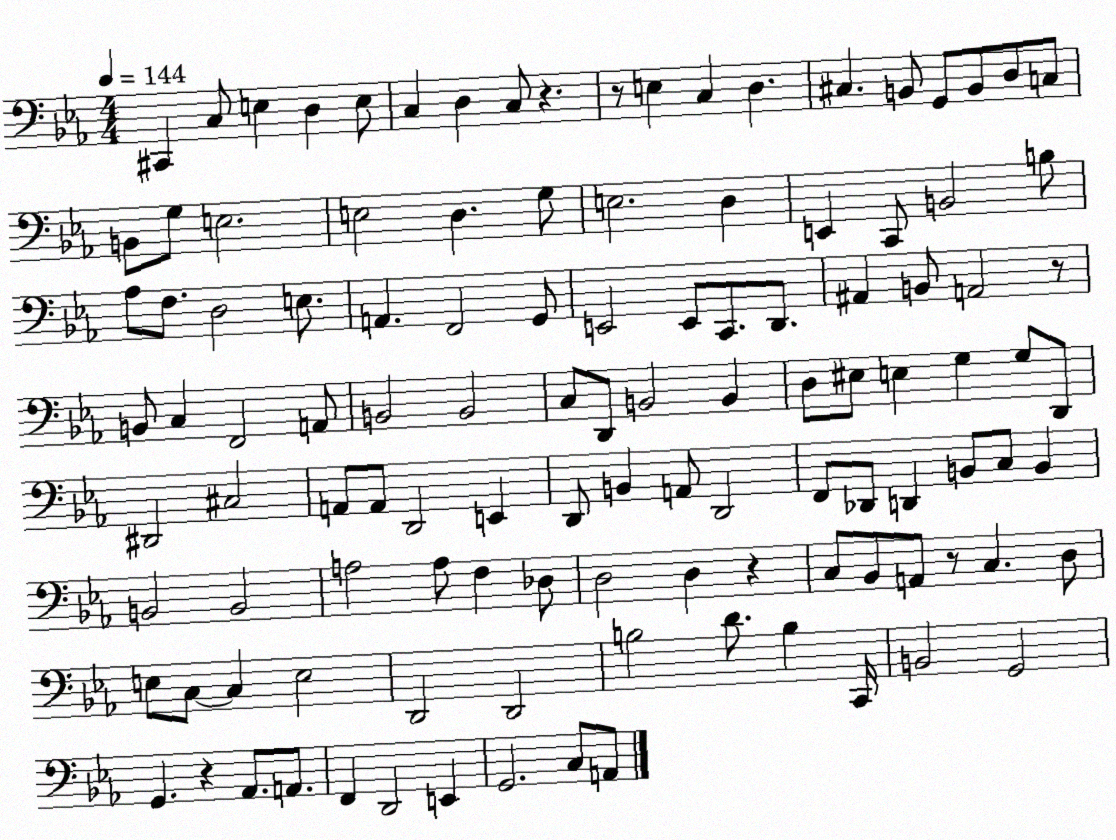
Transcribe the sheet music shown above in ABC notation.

X:1
T:
M:4/4
L:1/8
Q:1/4=144
K:Eb clef=bass
^C,,2 =C, =E,2 D,2 =E, | C,2 D,2 C, z3 | z =E,2 C,2 D,3 | ^C,3 =B,, G,, =B,, D, =C, |
=B,, G, =E,6 | =E,4 D,3 G, | =E,6 D,2 | =E,,2 C,, =B,,4 =B, |
A, F,3/2 D,4 =E,3/2 | =A,,3 F,,4 G,, | =E,,4 =E,, C,,3/2 D,,3/2 | ^A,,2 =B,, =A,,4 z |
=B,, C,2 F,,4 =A,, | =B,,4 =B,,4 | C, D,, =B,,4 =B,,2 | D, ^E, =E,2 G,2 G, D,, |
^D,,4 ^C,4 | =A,, =A,, D,,4 =E,,2 | D,, =B,,2 =A,, D,,4 | F,, _D,, =D,,2 =B,, C, =B,,2 |
=B,,4 =B,,4 | =A,4 =A, F,2 _D, | D,4 D,2 z2 | C, B,, =A,, z C,3 D, |
=E, C,- C,2 =E,4 | D,,4 D,,4 | =B,4 D3/2 =B,2 C,,/2 | =B,,4 G,,4 |
G,,3 z2 A,,3/2 =A,,3/2 | F,,2 D,,4 =E,,2 | G,,6 C, =A,, |]